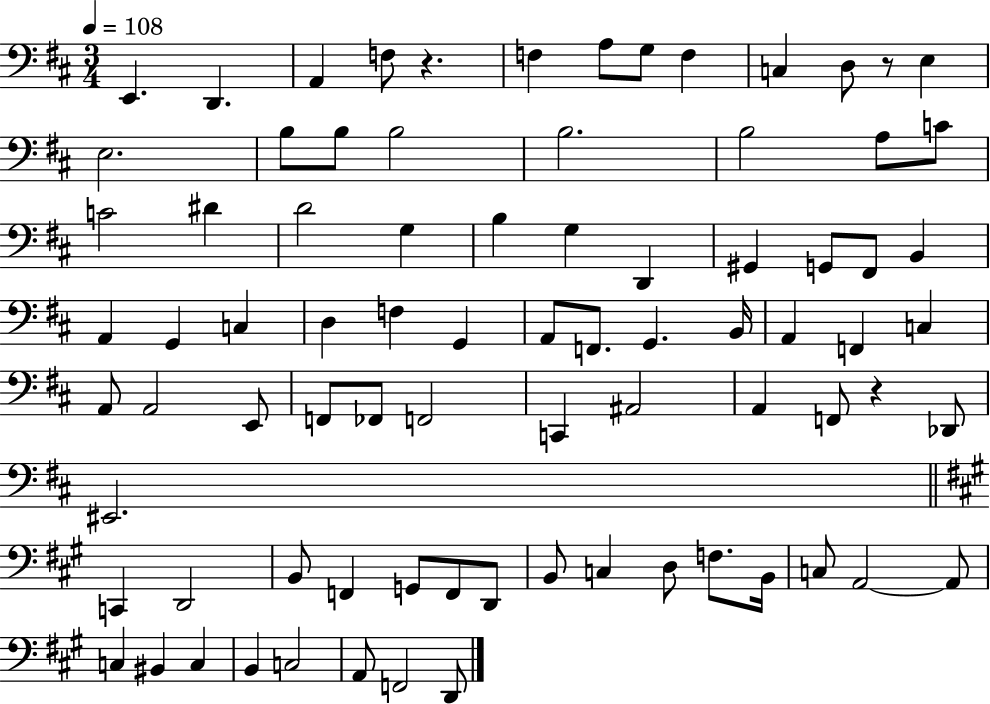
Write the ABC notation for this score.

X:1
T:
M:3/4
L:1/8
Q:1/4=108
K:D clef=bass
E,,3 D,,3 | A,,2 =F, z3 | =F,2 A, G, =F,2 | =C,2 D, z E,2 |
E,6 | B, B, B,4 | B,6 | B,4 A, =C |
=C4 ^D2 | D4 G,2 | B,2 G,2 D,,2 | ^G,,2 =G,, F,, B,,2 |
A,,2 G,,2 =C,2 | D,2 =F,2 G,,2 | A,, =F,,3/2 G,,3 B,,/2 | A,,2 =F,,2 =C,2 |
A,, A,,4 E,, | =F,, _F,, =F,,4 | =C,,2 ^A,,4 | A,,2 =F,, z2 _D,, |
^E,,6 ||
K:A clef=bass
=C,,2 D,,4 | B,, =F,,2 =G,, =F,, D,, | B,, =C,2 D, =F,3/2 B,,/2 | =C, A,,4- A,, |
=C,2 ^B,,2 =C,2 | B,,2 =C,4 | A,, =F,,4 D,, |]